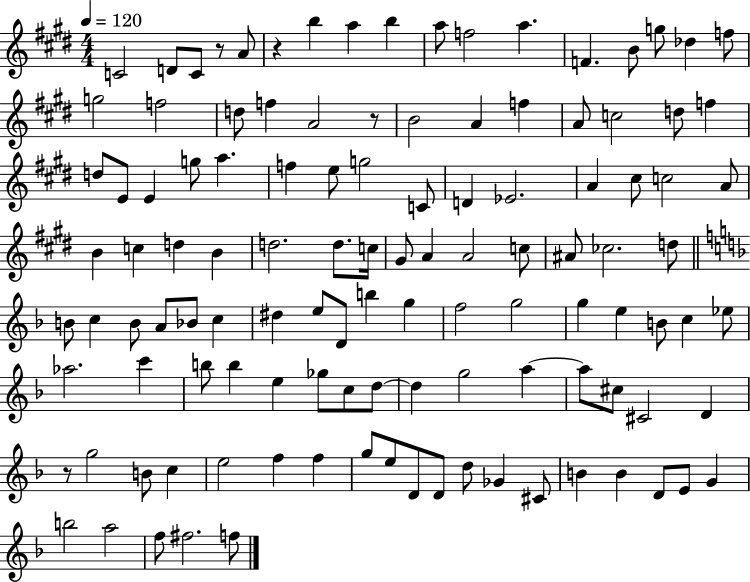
X:1
T:
M:4/4
L:1/8
Q:1/4=120
K:E
=C4 =D =C z A | z2 b2 a2 b2 | a =f4 a3 | =F3 B =g _d2 =f |
=g4 =f4 | =d =f2 A4 z | B4 A2 =f2 | A =c4 =d =f2 |
=d E E2 =g a3 | =f2 e =g4 =C | =D2 _E6 | A2 c =c4 A |
B2 =c2 =d2 B2 | =d6 =d3/2 =c/2 | G A2 A4 =c | ^A _c6 =d ||
K:F
=B c2 =B A _B c2 | ^d2 e =D =b2 g2 | f4 g4 | g2 e2 =B c2 _e |
_a6 c'2 | =b =b2 e2 _g c d- | d2 g4 a2- | a ^c ^C4 D2 |
z g4 =B c2 | e4 f2 f2 | g e D D d _G2 ^C | =B2 =B2 D E G2 |
=b4 a4 | f ^f6 =f |]